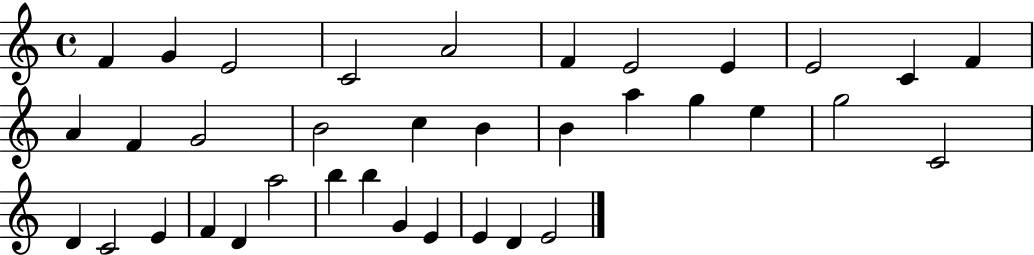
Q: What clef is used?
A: treble